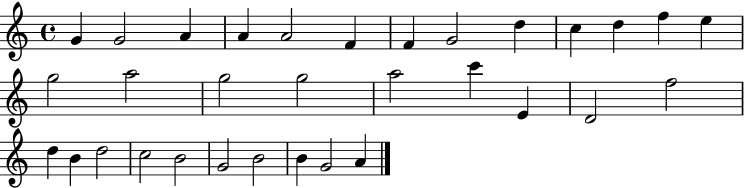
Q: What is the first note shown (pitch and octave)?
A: G4